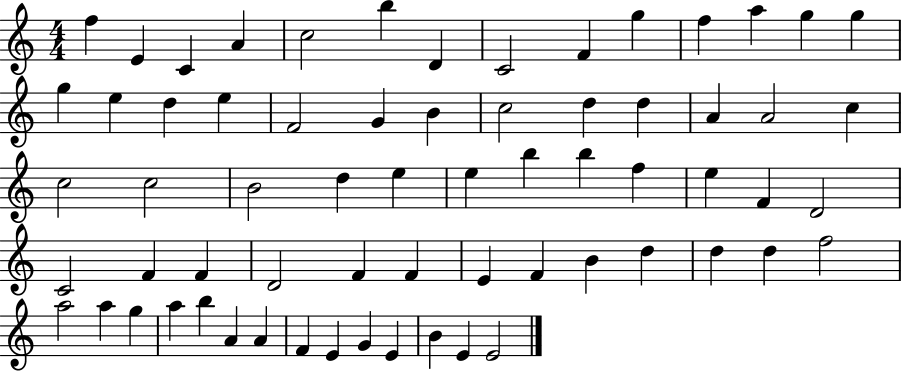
{
  \clef treble
  \numericTimeSignature
  \time 4/4
  \key c \major
  f''4 e'4 c'4 a'4 | c''2 b''4 d'4 | c'2 f'4 g''4 | f''4 a''4 g''4 g''4 | \break g''4 e''4 d''4 e''4 | f'2 g'4 b'4 | c''2 d''4 d''4 | a'4 a'2 c''4 | \break c''2 c''2 | b'2 d''4 e''4 | e''4 b''4 b''4 f''4 | e''4 f'4 d'2 | \break c'2 f'4 f'4 | d'2 f'4 f'4 | e'4 f'4 b'4 d''4 | d''4 d''4 f''2 | \break a''2 a''4 g''4 | a''4 b''4 a'4 a'4 | f'4 e'4 g'4 e'4 | b'4 e'4 e'2 | \break \bar "|."
}